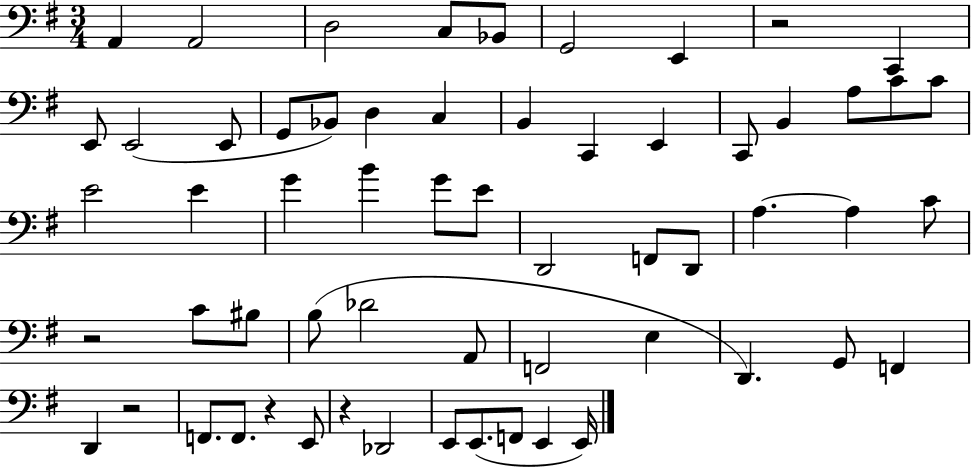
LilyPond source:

{
  \clef bass
  \numericTimeSignature
  \time 3/4
  \key g \major
  a,4 a,2 | d2 c8 bes,8 | g,2 e,4 | r2 c,4 | \break e,8 e,2( e,8 | g,8 bes,8) d4 c4 | b,4 c,4 e,4 | c,8 b,4 a8 c'8 c'8 | \break e'2 e'4 | g'4 b'4 g'8 e'8 | d,2 f,8 d,8 | a4.~ a4 c'8 | \break r2 c'8 bis8 | b8( des'2 a,8 | f,2 e4 | d,4.) g,8 f,4 | \break d,4 r2 | f,8. f,8. r4 e,8 | r4 des,2 | e,8 e,8.( f,8 e,4 e,16) | \break \bar "|."
}